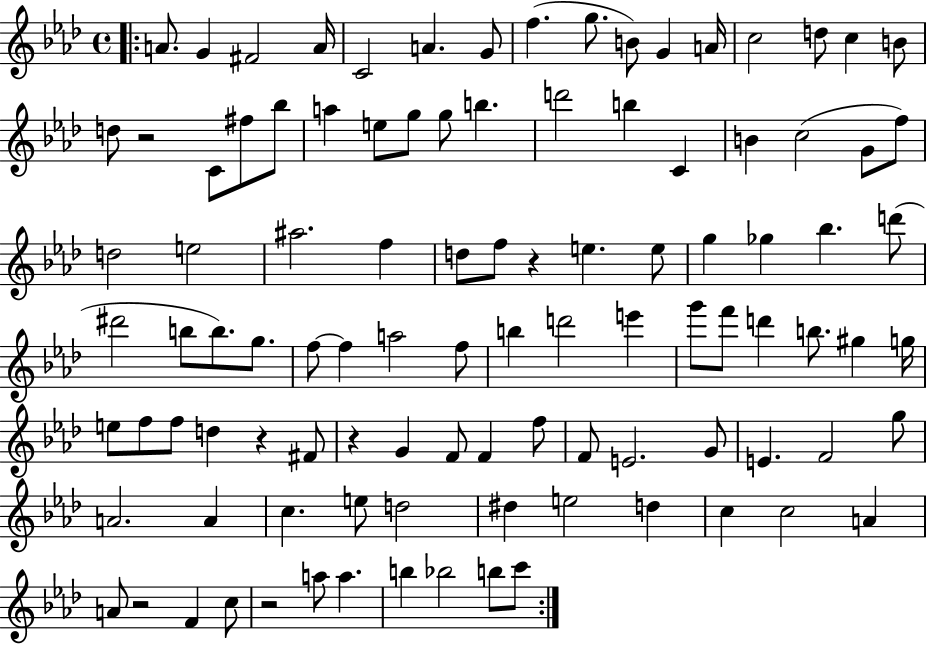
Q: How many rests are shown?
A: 6